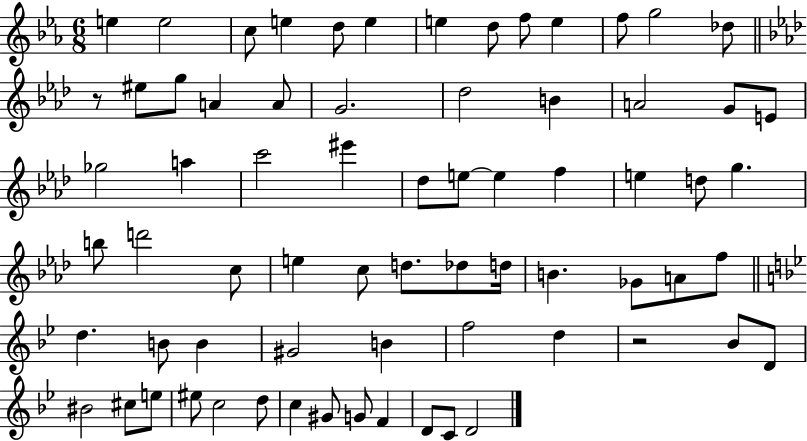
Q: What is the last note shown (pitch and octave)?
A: D4